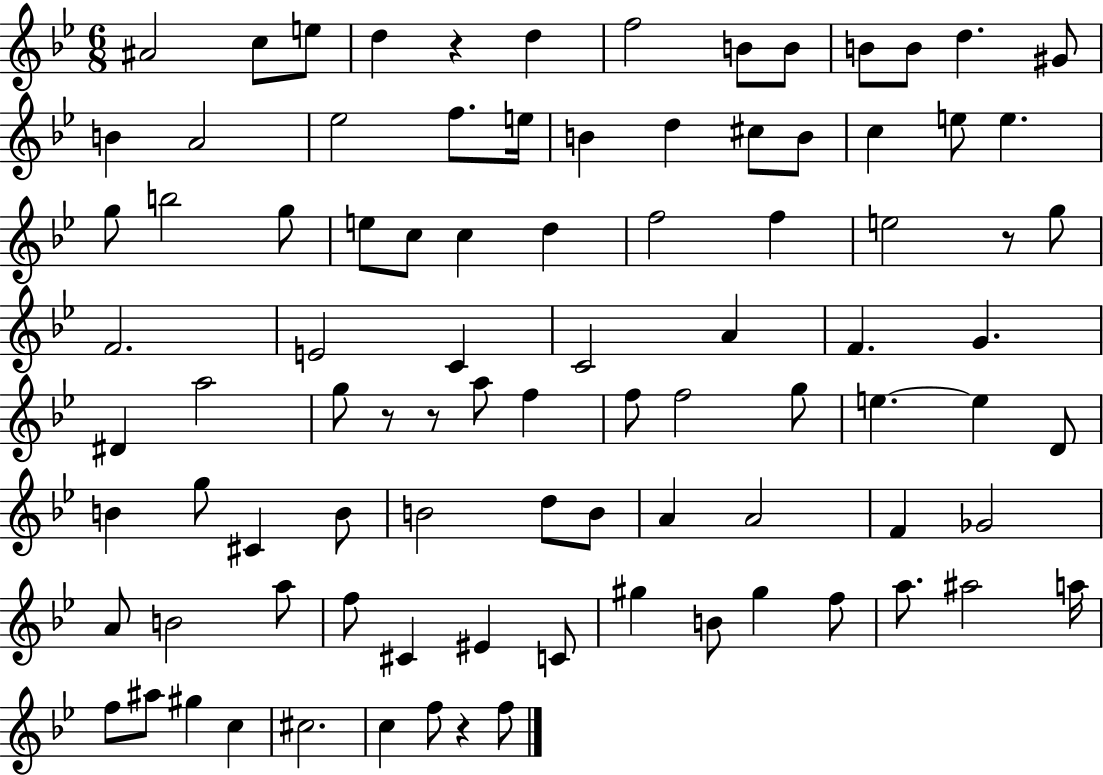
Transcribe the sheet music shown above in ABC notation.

X:1
T:
M:6/8
L:1/8
K:Bb
^A4 c =e | d2 z2 d2 | f4 =B =B | =B =B d3 ^G |
=B2 A4 | e4 f3/2 =e/2 | =B2 d2 ^c =B | c2 =e =e3 |
g =b4 g | =e c c2 d2 | f4 f2 | =e4 z g |
F6 | =E4 C2 | C4 A2 | F3 G3 |
^D2 a4 | g z z a f2 | f f4 g | =e3- =e2 D |
=B2 g ^C2 =B | =B4 d =B | A2 A4 | F2 _G4 |
A =B4 a | f ^C2 ^E2 =C | ^g2 =B ^g2 f | a3/2 ^a4 =a/2 |
f ^a ^g2 c2 | ^c6 | c2 f z2 f |]